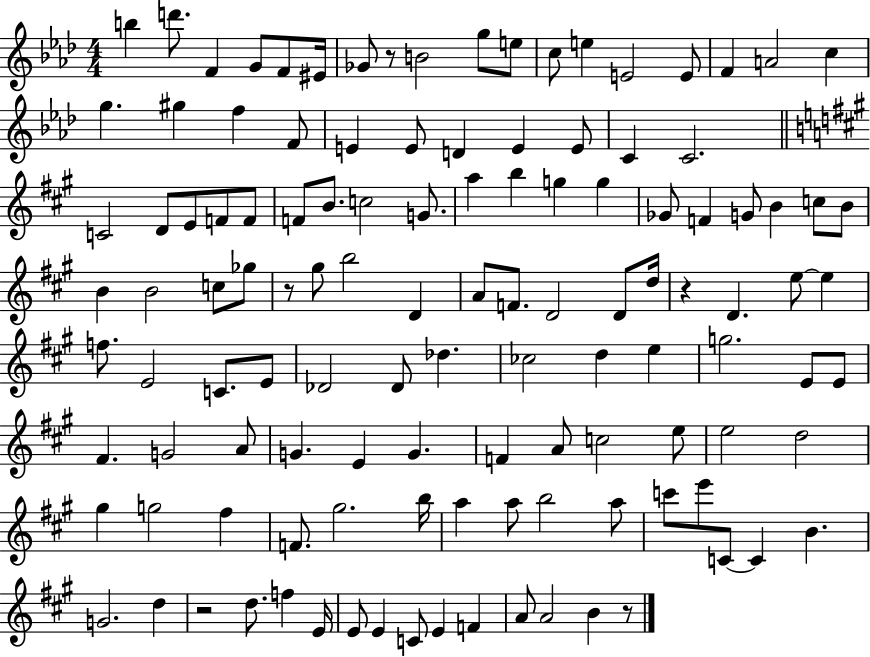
B5/q D6/e. F4/q G4/e F4/e E#4/s Gb4/e R/e B4/h G5/e E5/e C5/e E5/q E4/h E4/e F4/q A4/h C5/q G5/q. G#5/q F5/q F4/e E4/q E4/e D4/q E4/q E4/e C4/q C4/h. C4/h D4/e E4/e F4/e F4/e F4/e B4/e. C5/h G4/e. A5/q B5/q G5/q G5/q Gb4/e F4/q G4/e B4/q C5/e B4/e B4/q B4/h C5/e Gb5/e R/e G#5/e B5/h D4/q A4/e F4/e. D4/h D4/e D5/s R/q D4/q. E5/e E5/q F5/e. E4/h C4/e. E4/e Db4/h Db4/e Db5/q. Cb5/h D5/q E5/q G5/h. E4/e E4/e F#4/q. G4/h A4/e G4/q. E4/q G4/q. F4/q A4/e C5/h E5/e E5/h D5/h G#5/q G5/h F#5/q F4/e. G#5/h. B5/s A5/q A5/e B5/h A5/e C6/e E6/e C4/e C4/q B4/q. G4/h. D5/q R/h D5/e. F5/q E4/s E4/e E4/q C4/e E4/q F4/q A4/e A4/h B4/q R/e